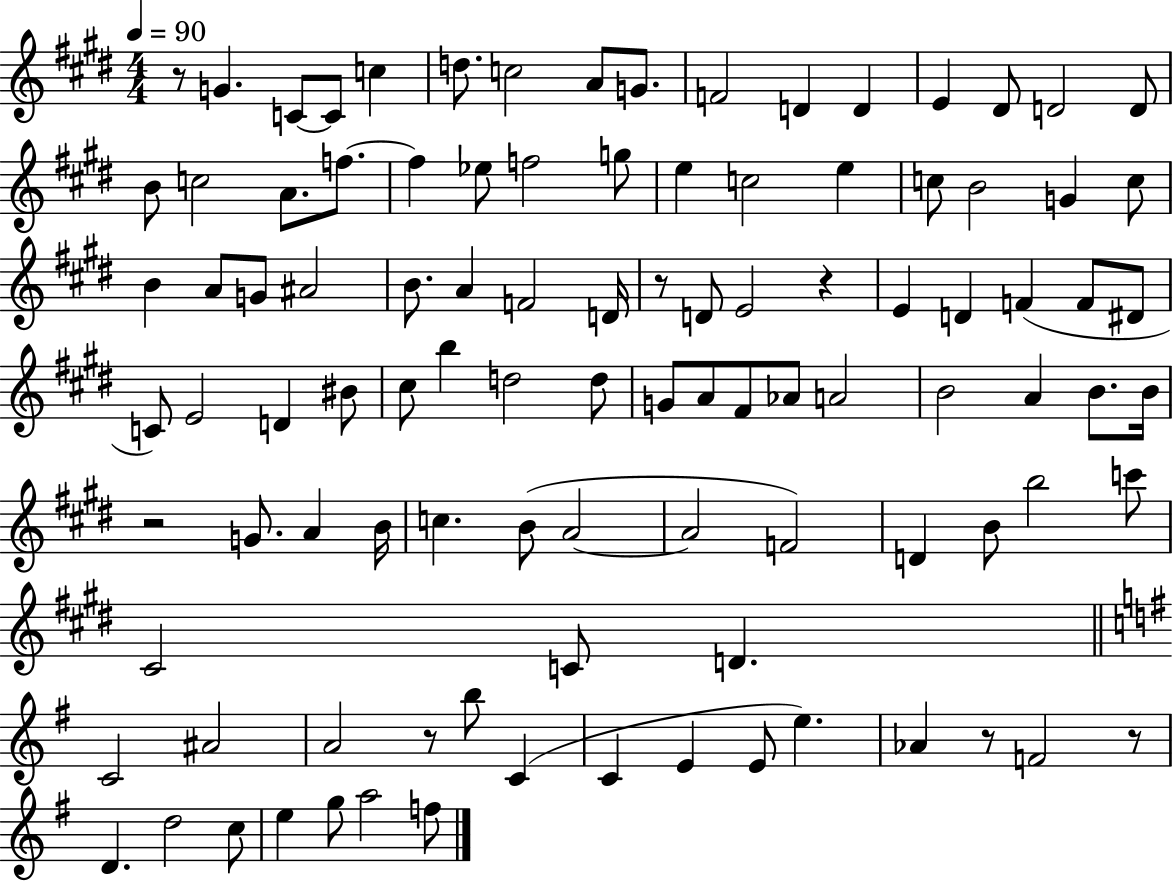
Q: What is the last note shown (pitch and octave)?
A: F5